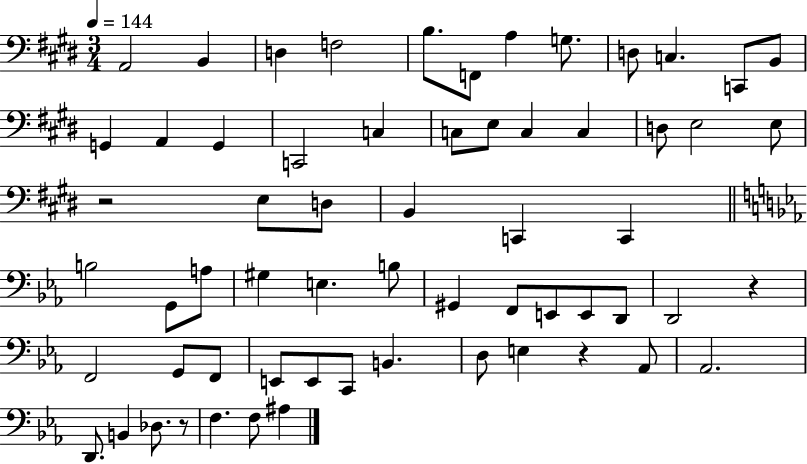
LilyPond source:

{
  \clef bass
  \numericTimeSignature
  \time 3/4
  \key e \major
  \tempo 4 = 144
  a,2 b,4 | d4 f2 | b8. f,8 a4 g8. | d8 c4. c,8 b,8 | \break g,4 a,4 g,4 | c,2 c4 | c8 e8 c4 c4 | d8 e2 e8 | \break r2 e8 d8 | b,4 c,4 c,4 | \bar "||" \break \key ees \major b2 g,8 a8 | gis4 e4. b8 | gis,4 f,8 e,8 e,8 d,8 | d,2 r4 | \break f,2 g,8 f,8 | e,8 e,8 c,8 b,4. | d8 e4 r4 aes,8 | aes,2. | \break d,8. b,4 des8. r8 | f4. f8 ais4 | \bar "|."
}